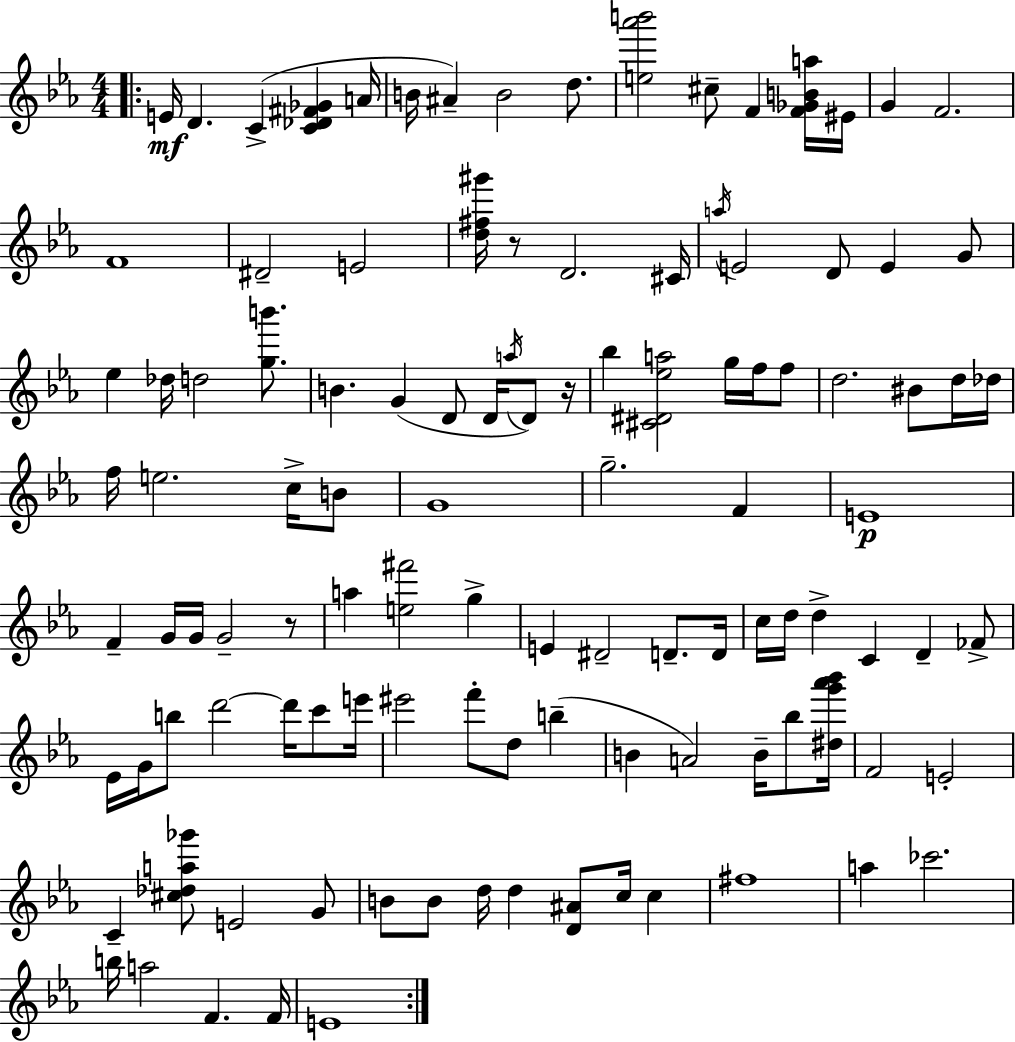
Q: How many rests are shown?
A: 3